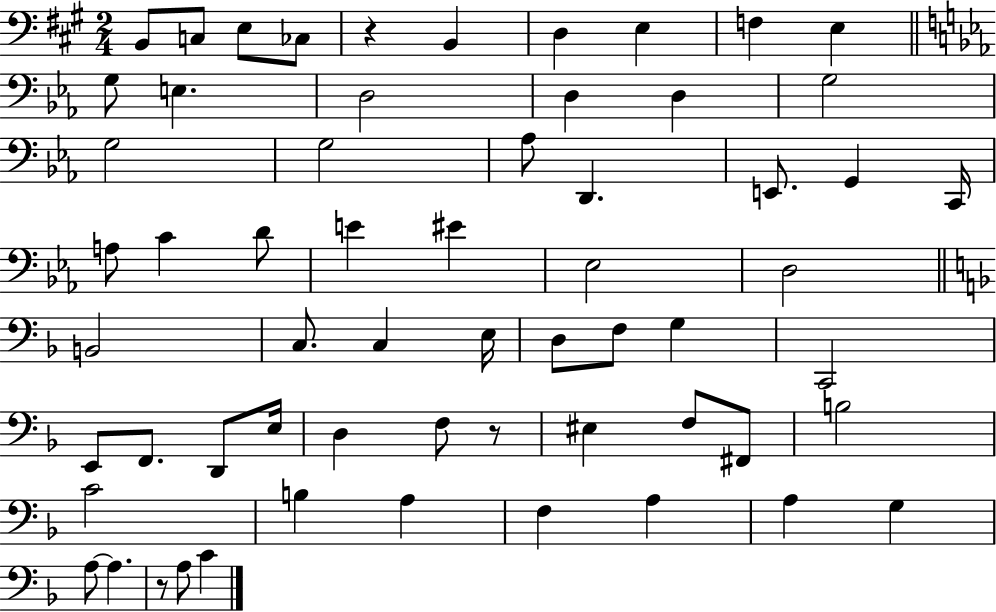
{
  \clef bass
  \numericTimeSignature
  \time 2/4
  \key a \major
  b,8 c8 e8 ces8 | r4 b,4 | d4 e4 | f4 e4 | \break \bar "||" \break \key c \minor g8 e4. | d2 | d4 d4 | g2 | \break g2 | g2 | aes8 d,4. | e,8. g,4 c,16 | \break a8 c'4 d'8 | e'4 eis'4 | ees2 | d2 | \break \bar "||" \break \key f \major b,2 | c8. c4 e16 | d8 f8 g4 | c,2 | \break e,8 f,8. d,8 e16 | d4 f8 r8 | eis4 f8 fis,8 | b2 | \break c'2 | b4 a4 | f4 a4 | a4 g4 | \break a8~ a4. | r8 a8 c'4 | \bar "|."
}